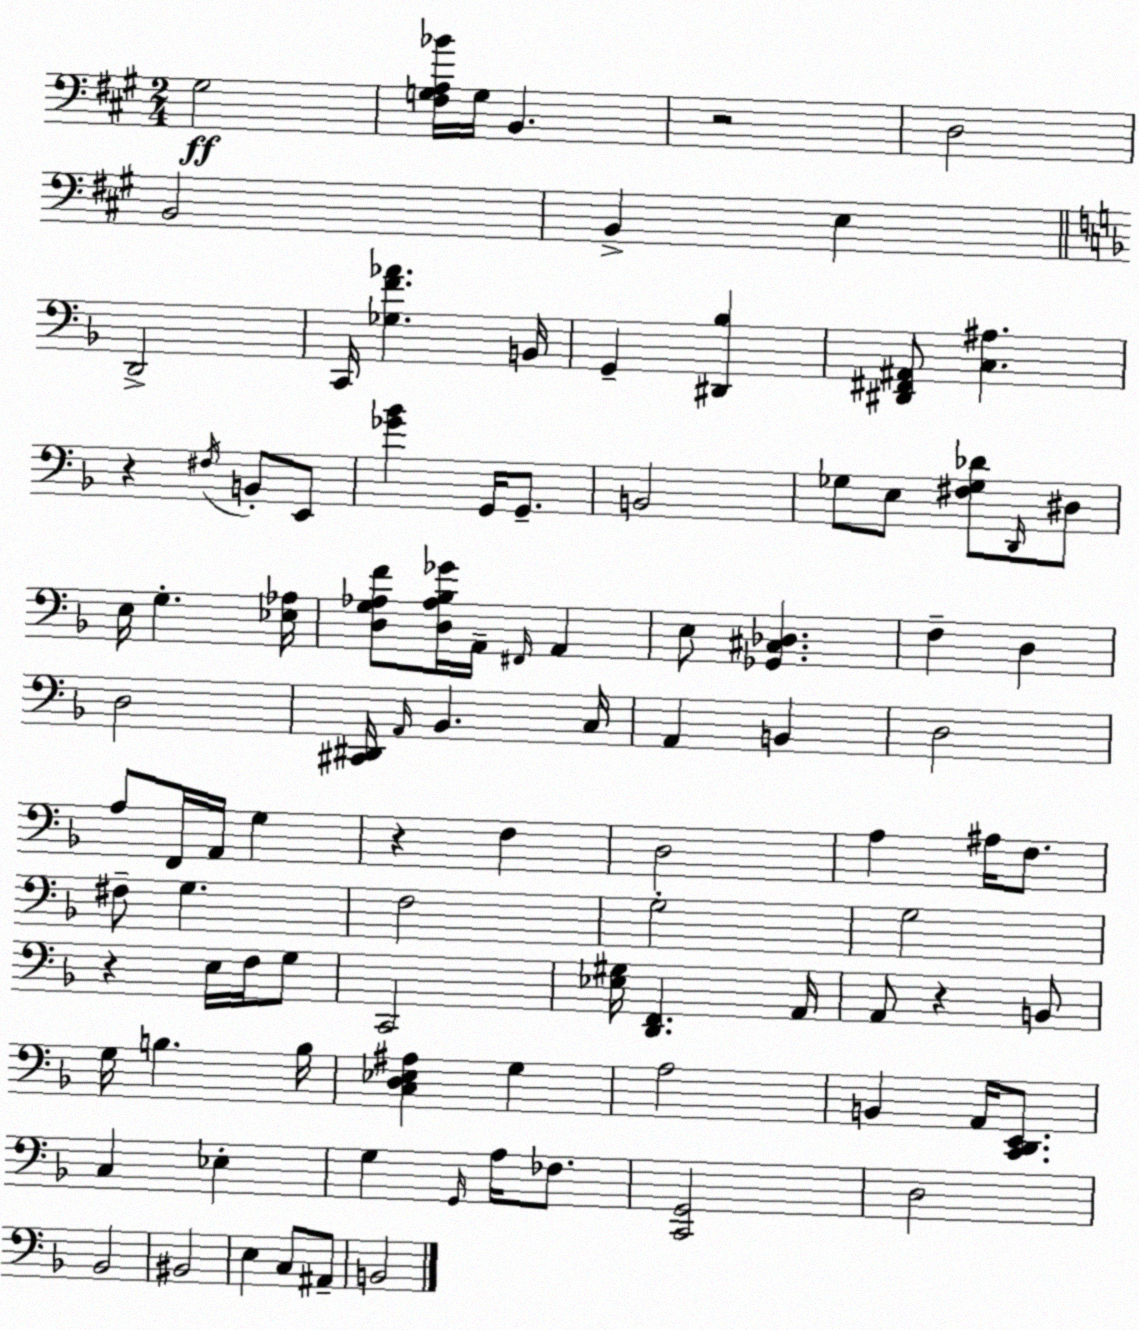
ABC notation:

X:1
T:
M:2/4
L:1/8
K:A clef=bass
!ff!G,4 | [F,=G,A,_B]/2 =G,/2 =B,,3 | z4 | D,4 |
B,,4 | !accent!B,,2 E,2 ||
K:Dm clef=bass
!accent!D,,4 | C,,/2 [_G,F_A]3 =B,,/2 | !tenuto!G,,2 [^D,,B,]2 | [^D,,^F,,^A,,] [C,^A,]3 |
z2 {/^F,/2} .=B,, E,, | [_GB]2 =G,,/2 !tenuto!=G,,3/2 | =B,,4 | _G, E, [^F,_G,_D] {=D,,/2} ^D, |
E,/2 .G,3 [_E,_A,]/2 | [D,G,_A,F] [D,_A,B,_G]/2 !tenuto!=A,,/2 {^F,,/2} =A,,2 | E, [_G,,^C,_D,]3 | !tenuto!F,2 D,2 |
D,4 | [^C,,^D,,]/2 {A,,/2} B,,3 =C,/2 | A,,2 =B,,2 | D,4 |
A, F,,/2 A,,/2 G,2 | z2 F,2 | D,4 | A,2 ^A,/2 F,3/2 |
!tenuto!^F, G,3 | F,4 | .G,4 | G,4 |
z2 E,/2 F,/2 G, | C,,4 | [_E,^G,]/2 [D,,F,,]3 A,,/2 | A,, z2 =B,, |
G,/2 =B,3 =B,/2 | [C,D,_E,^A,]2 G,2 | A,4 | =B,,2 A,,/2 [C,,D,,E,,]3/2 |
C,2 ._E,2 | G,2 {G,,/2} A,/2 _F,3/2 | [C,,G,,]4 | D,4 |
B,,4 | ^B,,4 | E,2 C, !tenuto!^A,, | =B,,4 |]